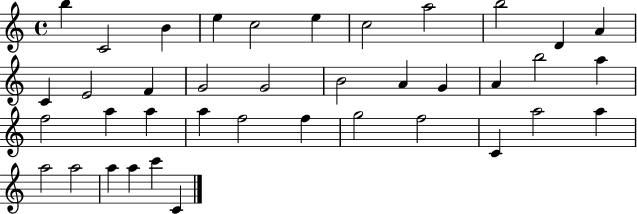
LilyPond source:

{
  \clef treble
  \time 4/4
  \defaultTimeSignature
  \key c \major
  b''4 c'2 b'4 | e''4 c''2 e''4 | c''2 a''2 | b''2 d'4 a'4 | \break c'4 e'2 f'4 | g'2 g'2 | b'2 a'4 g'4 | a'4 b''2 a''4 | \break f''2 a''4 a''4 | a''4 f''2 f''4 | g''2 f''2 | c'4 a''2 a''4 | \break a''2 a''2 | a''4 a''4 c'''4 c'4 | \bar "|."
}